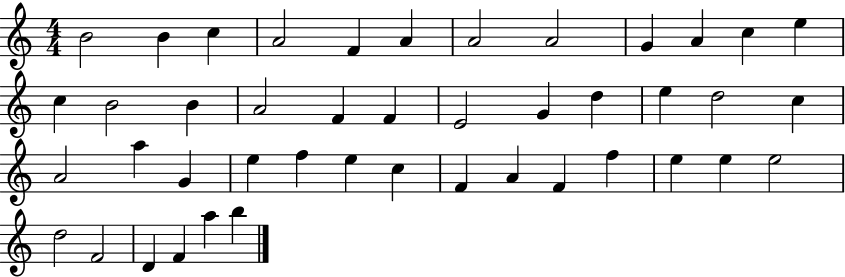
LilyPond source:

{
  \clef treble
  \numericTimeSignature
  \time 4/4
  \key c \major
  b'2 b'4 c''4 | a'2 f'4 a'4 | a'2 a'2 | g'4 a'4 c''4 e''4 | \break c''4 b'2 b'4 | a'2 f'4 f'4 | e'2 g'4 d''4 | e''4 d''2 c''4 | \break a'2 a''4 g'4 | e''4 f''4 e''4 c''4 | f'4 a'4 f'4 f''4 | e''4 e''4 e''2 | \break d''2 f'2 | d'4 f'4 a''4 b''4 | \bar "|."
}